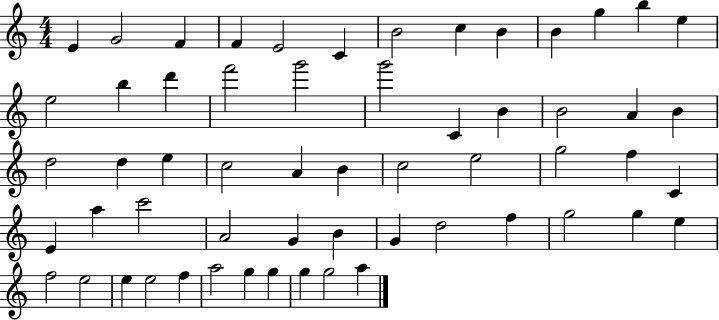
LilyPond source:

{
  \clef treble
  \numericTimeSignature
  \time 4/4
  \key c \major
  e'4 g'2 f'4 | f'4 e'2 c'4 | b'2 c''4 b'4 | b'4 g''4 b''4 e''4 | \break e''2 b''4 d'''4 | f'''2 g'''2 | g'''2 c'4 b'4 | b'2 a'4 b'4 | \break d''2 d''4 e''4 | c''2 a'4 b'4 | c''2 e''2 | g''2 f''4 c'4 | \break e'4 a''4 c'''2 | a'2 g'4 b'4 | g'4 d''2 f''4 | g''2 g''4 e''4 | \break f''2 e''2 | e''4 e''2 f''4 | a''2 g''4 g''4 | g''4 g''2 a''4 | \break \bar "|."
}